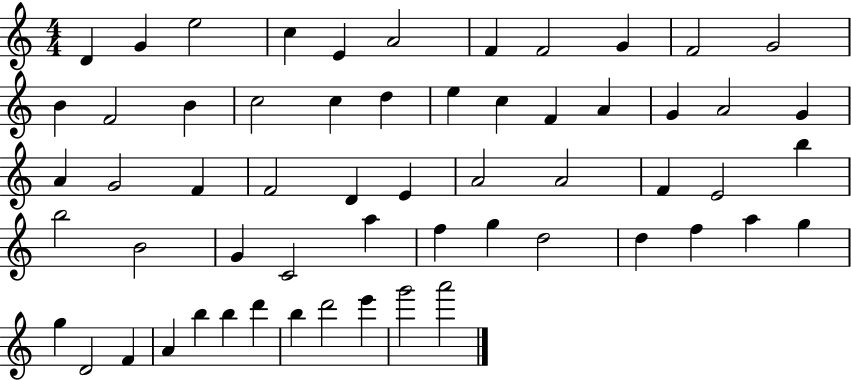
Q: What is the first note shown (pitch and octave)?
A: D4